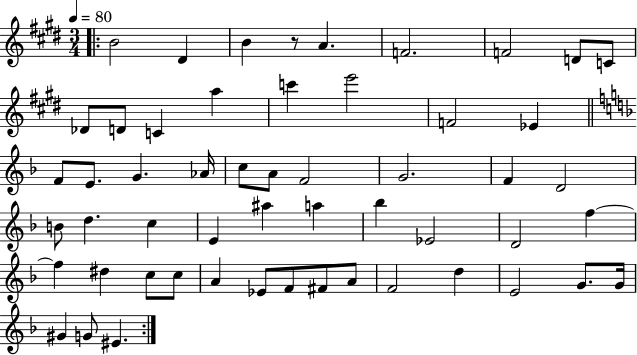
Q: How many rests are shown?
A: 1